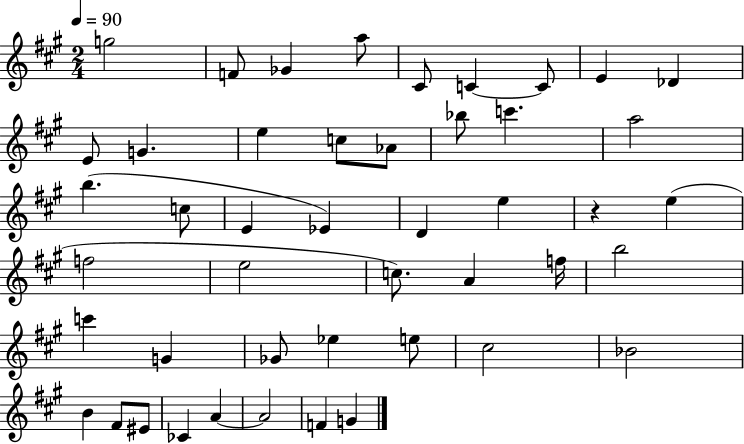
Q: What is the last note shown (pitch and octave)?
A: G4